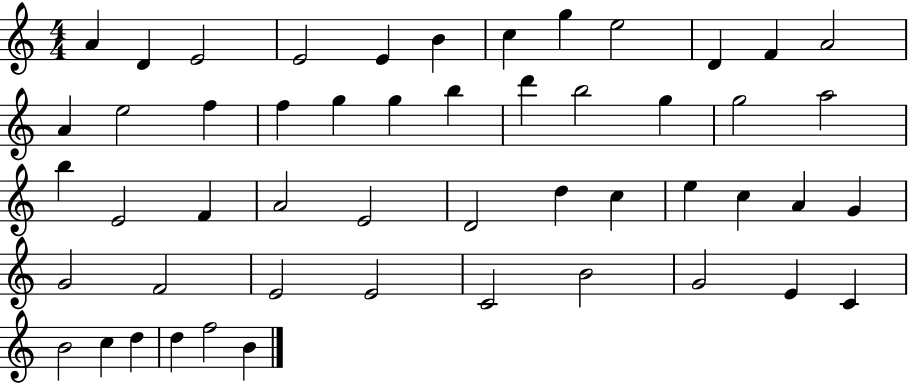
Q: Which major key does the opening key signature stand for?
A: C major